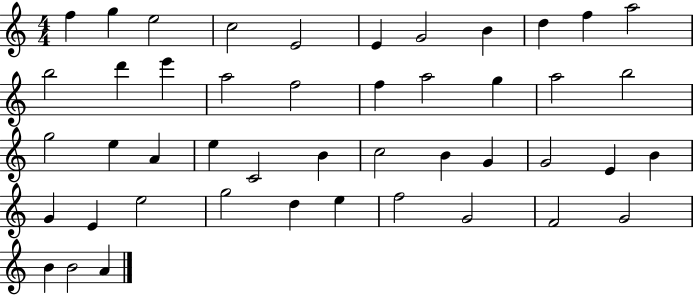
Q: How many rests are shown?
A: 0